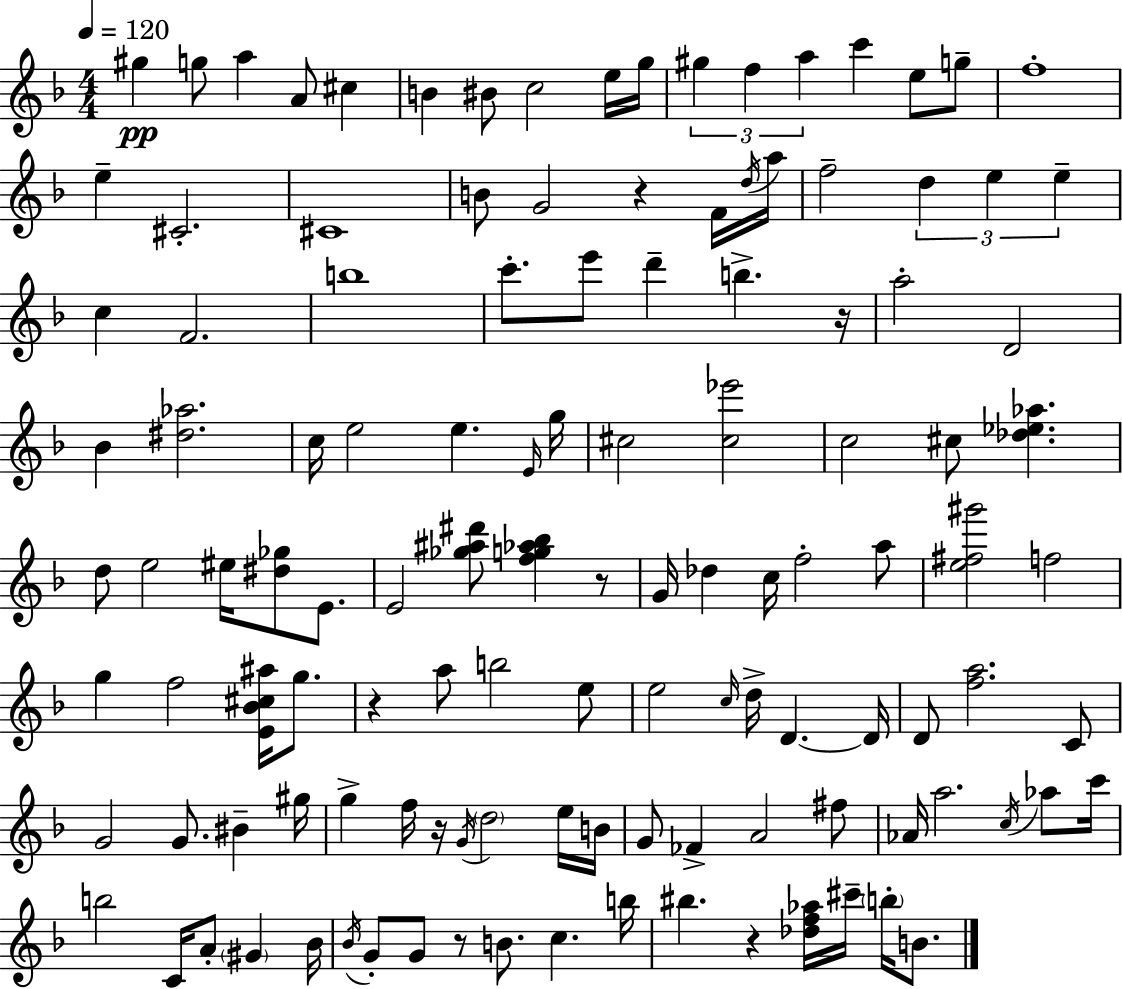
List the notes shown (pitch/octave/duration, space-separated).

G#5/q G5/e A5/q A4/e C#5/q B4/q B#4/e C5/h E5/s G5/s 3(G#5/q F5/q A5/q) C6/q E5/e G5/e F5/w E5/q C#4/h. C#4/w B4/e G4/h R/q F4/s {D5/s} A5/s F5/h 3(D5/q E5/q E5/q) C5/q F4/h. B5/w C6/e. E6/e D6/q B5/q. R/s A5/h D4/h Bb4/q [D#5,Ab5]/h. C5/s E5/h E5/q. {E4/s} G5/s C#5/h [C#5,Eb6]/h C5/h C#5/e [Db5,Eb5,Ab5]/q. D5/e E5/h E#5/s [D#5,Gb5]/e E4/e. E4/h [Gb5,A#5,D#6]/e [F5,G5,Ab5,Bb5]/q R/e G4/s Db5/q C5/s F5/h A5/e [E5,F#5,G#6]/h F5/h G5/q F5/h [E4,Bb4,C#5,A#5]/s G5/e. R/q A5/e B5/h E5/e E5/h {C5/s} D5/s D4/q. D4/s D4/e [F5,A5]/h. C4/e G4/h G4/e. B#4/q G#5/s G5/q F5/s R/s {G4/s} D5/h E5/s B4/s G4/e Fb4/q A4/h F#5/e Ab4/s A5/h. {C5/s} Ab5/e C6/s B5/h C4/s A4/e G#4/q Bb4/s {Bb4/s} G4/e G4/e R/e B4/e. C5/q. B5/s B#5/q. R/q [Db5,F5,Ab5]/s C#6/s B5/s B4/e.